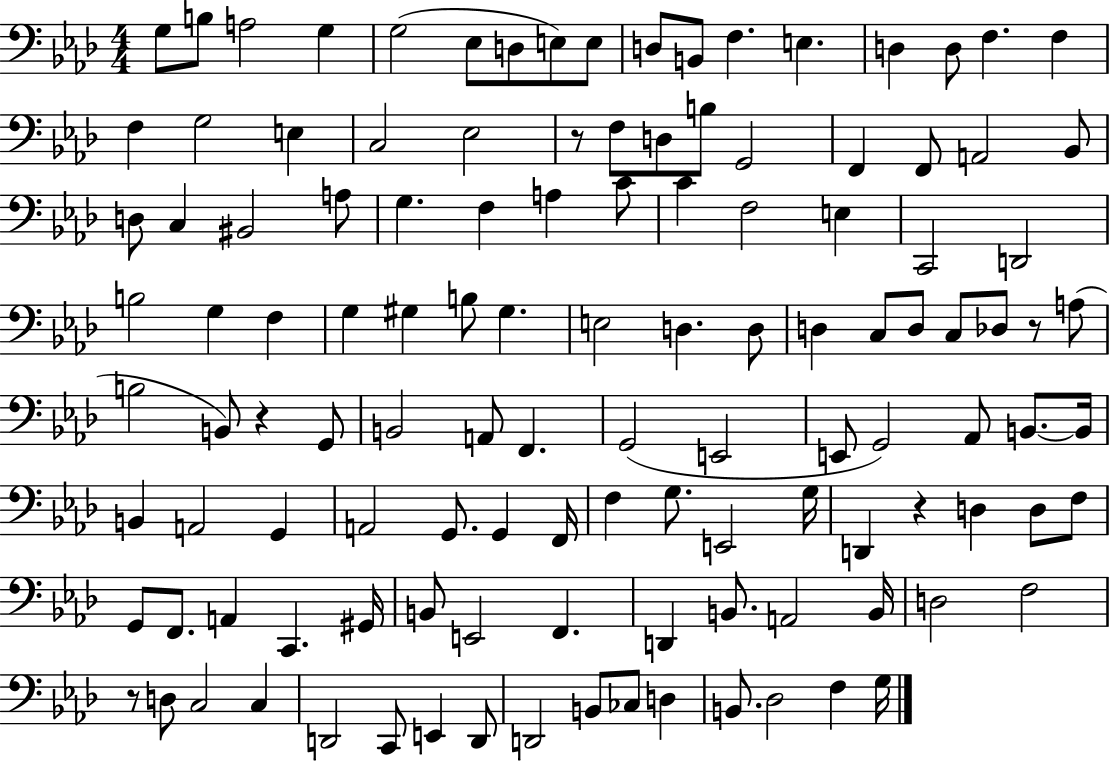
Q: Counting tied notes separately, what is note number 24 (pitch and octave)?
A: D3